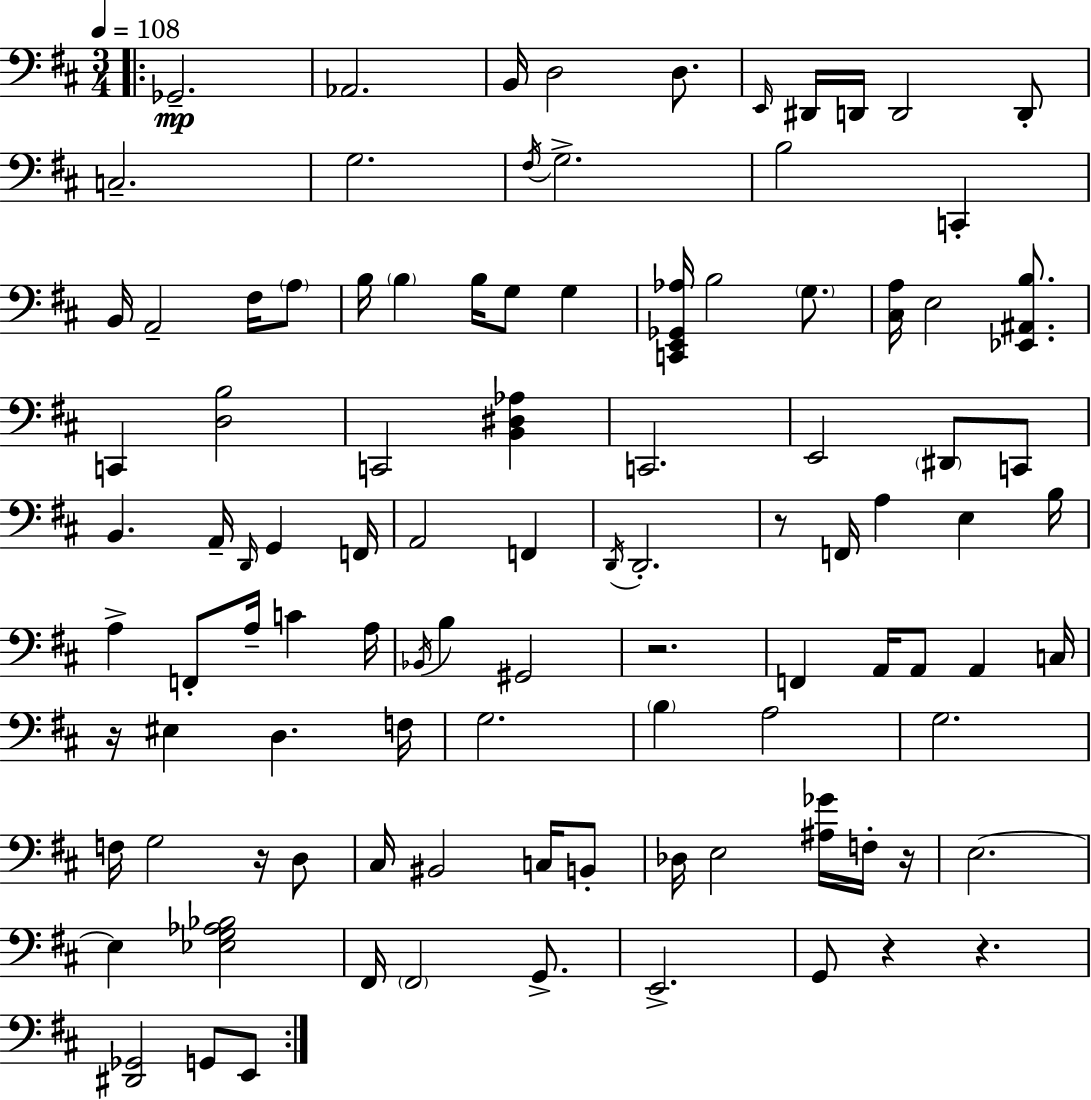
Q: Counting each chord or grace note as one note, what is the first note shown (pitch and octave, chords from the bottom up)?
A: Gb2